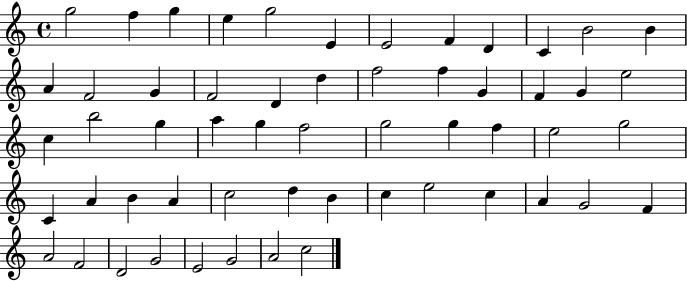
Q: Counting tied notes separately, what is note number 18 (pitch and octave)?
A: D5